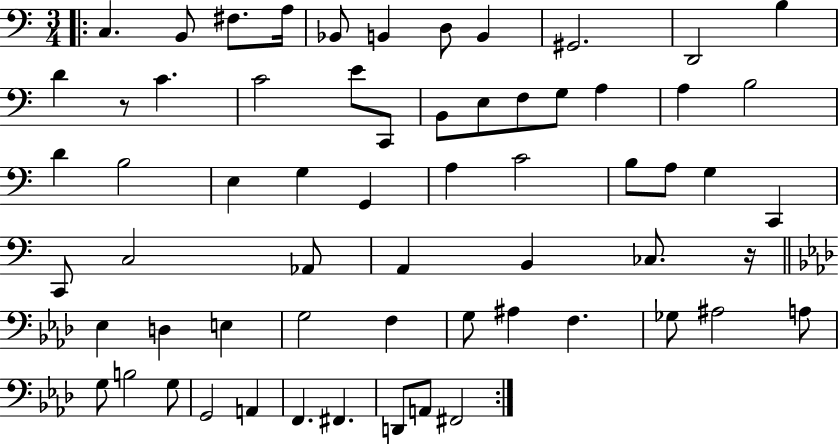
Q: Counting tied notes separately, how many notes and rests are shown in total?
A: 63